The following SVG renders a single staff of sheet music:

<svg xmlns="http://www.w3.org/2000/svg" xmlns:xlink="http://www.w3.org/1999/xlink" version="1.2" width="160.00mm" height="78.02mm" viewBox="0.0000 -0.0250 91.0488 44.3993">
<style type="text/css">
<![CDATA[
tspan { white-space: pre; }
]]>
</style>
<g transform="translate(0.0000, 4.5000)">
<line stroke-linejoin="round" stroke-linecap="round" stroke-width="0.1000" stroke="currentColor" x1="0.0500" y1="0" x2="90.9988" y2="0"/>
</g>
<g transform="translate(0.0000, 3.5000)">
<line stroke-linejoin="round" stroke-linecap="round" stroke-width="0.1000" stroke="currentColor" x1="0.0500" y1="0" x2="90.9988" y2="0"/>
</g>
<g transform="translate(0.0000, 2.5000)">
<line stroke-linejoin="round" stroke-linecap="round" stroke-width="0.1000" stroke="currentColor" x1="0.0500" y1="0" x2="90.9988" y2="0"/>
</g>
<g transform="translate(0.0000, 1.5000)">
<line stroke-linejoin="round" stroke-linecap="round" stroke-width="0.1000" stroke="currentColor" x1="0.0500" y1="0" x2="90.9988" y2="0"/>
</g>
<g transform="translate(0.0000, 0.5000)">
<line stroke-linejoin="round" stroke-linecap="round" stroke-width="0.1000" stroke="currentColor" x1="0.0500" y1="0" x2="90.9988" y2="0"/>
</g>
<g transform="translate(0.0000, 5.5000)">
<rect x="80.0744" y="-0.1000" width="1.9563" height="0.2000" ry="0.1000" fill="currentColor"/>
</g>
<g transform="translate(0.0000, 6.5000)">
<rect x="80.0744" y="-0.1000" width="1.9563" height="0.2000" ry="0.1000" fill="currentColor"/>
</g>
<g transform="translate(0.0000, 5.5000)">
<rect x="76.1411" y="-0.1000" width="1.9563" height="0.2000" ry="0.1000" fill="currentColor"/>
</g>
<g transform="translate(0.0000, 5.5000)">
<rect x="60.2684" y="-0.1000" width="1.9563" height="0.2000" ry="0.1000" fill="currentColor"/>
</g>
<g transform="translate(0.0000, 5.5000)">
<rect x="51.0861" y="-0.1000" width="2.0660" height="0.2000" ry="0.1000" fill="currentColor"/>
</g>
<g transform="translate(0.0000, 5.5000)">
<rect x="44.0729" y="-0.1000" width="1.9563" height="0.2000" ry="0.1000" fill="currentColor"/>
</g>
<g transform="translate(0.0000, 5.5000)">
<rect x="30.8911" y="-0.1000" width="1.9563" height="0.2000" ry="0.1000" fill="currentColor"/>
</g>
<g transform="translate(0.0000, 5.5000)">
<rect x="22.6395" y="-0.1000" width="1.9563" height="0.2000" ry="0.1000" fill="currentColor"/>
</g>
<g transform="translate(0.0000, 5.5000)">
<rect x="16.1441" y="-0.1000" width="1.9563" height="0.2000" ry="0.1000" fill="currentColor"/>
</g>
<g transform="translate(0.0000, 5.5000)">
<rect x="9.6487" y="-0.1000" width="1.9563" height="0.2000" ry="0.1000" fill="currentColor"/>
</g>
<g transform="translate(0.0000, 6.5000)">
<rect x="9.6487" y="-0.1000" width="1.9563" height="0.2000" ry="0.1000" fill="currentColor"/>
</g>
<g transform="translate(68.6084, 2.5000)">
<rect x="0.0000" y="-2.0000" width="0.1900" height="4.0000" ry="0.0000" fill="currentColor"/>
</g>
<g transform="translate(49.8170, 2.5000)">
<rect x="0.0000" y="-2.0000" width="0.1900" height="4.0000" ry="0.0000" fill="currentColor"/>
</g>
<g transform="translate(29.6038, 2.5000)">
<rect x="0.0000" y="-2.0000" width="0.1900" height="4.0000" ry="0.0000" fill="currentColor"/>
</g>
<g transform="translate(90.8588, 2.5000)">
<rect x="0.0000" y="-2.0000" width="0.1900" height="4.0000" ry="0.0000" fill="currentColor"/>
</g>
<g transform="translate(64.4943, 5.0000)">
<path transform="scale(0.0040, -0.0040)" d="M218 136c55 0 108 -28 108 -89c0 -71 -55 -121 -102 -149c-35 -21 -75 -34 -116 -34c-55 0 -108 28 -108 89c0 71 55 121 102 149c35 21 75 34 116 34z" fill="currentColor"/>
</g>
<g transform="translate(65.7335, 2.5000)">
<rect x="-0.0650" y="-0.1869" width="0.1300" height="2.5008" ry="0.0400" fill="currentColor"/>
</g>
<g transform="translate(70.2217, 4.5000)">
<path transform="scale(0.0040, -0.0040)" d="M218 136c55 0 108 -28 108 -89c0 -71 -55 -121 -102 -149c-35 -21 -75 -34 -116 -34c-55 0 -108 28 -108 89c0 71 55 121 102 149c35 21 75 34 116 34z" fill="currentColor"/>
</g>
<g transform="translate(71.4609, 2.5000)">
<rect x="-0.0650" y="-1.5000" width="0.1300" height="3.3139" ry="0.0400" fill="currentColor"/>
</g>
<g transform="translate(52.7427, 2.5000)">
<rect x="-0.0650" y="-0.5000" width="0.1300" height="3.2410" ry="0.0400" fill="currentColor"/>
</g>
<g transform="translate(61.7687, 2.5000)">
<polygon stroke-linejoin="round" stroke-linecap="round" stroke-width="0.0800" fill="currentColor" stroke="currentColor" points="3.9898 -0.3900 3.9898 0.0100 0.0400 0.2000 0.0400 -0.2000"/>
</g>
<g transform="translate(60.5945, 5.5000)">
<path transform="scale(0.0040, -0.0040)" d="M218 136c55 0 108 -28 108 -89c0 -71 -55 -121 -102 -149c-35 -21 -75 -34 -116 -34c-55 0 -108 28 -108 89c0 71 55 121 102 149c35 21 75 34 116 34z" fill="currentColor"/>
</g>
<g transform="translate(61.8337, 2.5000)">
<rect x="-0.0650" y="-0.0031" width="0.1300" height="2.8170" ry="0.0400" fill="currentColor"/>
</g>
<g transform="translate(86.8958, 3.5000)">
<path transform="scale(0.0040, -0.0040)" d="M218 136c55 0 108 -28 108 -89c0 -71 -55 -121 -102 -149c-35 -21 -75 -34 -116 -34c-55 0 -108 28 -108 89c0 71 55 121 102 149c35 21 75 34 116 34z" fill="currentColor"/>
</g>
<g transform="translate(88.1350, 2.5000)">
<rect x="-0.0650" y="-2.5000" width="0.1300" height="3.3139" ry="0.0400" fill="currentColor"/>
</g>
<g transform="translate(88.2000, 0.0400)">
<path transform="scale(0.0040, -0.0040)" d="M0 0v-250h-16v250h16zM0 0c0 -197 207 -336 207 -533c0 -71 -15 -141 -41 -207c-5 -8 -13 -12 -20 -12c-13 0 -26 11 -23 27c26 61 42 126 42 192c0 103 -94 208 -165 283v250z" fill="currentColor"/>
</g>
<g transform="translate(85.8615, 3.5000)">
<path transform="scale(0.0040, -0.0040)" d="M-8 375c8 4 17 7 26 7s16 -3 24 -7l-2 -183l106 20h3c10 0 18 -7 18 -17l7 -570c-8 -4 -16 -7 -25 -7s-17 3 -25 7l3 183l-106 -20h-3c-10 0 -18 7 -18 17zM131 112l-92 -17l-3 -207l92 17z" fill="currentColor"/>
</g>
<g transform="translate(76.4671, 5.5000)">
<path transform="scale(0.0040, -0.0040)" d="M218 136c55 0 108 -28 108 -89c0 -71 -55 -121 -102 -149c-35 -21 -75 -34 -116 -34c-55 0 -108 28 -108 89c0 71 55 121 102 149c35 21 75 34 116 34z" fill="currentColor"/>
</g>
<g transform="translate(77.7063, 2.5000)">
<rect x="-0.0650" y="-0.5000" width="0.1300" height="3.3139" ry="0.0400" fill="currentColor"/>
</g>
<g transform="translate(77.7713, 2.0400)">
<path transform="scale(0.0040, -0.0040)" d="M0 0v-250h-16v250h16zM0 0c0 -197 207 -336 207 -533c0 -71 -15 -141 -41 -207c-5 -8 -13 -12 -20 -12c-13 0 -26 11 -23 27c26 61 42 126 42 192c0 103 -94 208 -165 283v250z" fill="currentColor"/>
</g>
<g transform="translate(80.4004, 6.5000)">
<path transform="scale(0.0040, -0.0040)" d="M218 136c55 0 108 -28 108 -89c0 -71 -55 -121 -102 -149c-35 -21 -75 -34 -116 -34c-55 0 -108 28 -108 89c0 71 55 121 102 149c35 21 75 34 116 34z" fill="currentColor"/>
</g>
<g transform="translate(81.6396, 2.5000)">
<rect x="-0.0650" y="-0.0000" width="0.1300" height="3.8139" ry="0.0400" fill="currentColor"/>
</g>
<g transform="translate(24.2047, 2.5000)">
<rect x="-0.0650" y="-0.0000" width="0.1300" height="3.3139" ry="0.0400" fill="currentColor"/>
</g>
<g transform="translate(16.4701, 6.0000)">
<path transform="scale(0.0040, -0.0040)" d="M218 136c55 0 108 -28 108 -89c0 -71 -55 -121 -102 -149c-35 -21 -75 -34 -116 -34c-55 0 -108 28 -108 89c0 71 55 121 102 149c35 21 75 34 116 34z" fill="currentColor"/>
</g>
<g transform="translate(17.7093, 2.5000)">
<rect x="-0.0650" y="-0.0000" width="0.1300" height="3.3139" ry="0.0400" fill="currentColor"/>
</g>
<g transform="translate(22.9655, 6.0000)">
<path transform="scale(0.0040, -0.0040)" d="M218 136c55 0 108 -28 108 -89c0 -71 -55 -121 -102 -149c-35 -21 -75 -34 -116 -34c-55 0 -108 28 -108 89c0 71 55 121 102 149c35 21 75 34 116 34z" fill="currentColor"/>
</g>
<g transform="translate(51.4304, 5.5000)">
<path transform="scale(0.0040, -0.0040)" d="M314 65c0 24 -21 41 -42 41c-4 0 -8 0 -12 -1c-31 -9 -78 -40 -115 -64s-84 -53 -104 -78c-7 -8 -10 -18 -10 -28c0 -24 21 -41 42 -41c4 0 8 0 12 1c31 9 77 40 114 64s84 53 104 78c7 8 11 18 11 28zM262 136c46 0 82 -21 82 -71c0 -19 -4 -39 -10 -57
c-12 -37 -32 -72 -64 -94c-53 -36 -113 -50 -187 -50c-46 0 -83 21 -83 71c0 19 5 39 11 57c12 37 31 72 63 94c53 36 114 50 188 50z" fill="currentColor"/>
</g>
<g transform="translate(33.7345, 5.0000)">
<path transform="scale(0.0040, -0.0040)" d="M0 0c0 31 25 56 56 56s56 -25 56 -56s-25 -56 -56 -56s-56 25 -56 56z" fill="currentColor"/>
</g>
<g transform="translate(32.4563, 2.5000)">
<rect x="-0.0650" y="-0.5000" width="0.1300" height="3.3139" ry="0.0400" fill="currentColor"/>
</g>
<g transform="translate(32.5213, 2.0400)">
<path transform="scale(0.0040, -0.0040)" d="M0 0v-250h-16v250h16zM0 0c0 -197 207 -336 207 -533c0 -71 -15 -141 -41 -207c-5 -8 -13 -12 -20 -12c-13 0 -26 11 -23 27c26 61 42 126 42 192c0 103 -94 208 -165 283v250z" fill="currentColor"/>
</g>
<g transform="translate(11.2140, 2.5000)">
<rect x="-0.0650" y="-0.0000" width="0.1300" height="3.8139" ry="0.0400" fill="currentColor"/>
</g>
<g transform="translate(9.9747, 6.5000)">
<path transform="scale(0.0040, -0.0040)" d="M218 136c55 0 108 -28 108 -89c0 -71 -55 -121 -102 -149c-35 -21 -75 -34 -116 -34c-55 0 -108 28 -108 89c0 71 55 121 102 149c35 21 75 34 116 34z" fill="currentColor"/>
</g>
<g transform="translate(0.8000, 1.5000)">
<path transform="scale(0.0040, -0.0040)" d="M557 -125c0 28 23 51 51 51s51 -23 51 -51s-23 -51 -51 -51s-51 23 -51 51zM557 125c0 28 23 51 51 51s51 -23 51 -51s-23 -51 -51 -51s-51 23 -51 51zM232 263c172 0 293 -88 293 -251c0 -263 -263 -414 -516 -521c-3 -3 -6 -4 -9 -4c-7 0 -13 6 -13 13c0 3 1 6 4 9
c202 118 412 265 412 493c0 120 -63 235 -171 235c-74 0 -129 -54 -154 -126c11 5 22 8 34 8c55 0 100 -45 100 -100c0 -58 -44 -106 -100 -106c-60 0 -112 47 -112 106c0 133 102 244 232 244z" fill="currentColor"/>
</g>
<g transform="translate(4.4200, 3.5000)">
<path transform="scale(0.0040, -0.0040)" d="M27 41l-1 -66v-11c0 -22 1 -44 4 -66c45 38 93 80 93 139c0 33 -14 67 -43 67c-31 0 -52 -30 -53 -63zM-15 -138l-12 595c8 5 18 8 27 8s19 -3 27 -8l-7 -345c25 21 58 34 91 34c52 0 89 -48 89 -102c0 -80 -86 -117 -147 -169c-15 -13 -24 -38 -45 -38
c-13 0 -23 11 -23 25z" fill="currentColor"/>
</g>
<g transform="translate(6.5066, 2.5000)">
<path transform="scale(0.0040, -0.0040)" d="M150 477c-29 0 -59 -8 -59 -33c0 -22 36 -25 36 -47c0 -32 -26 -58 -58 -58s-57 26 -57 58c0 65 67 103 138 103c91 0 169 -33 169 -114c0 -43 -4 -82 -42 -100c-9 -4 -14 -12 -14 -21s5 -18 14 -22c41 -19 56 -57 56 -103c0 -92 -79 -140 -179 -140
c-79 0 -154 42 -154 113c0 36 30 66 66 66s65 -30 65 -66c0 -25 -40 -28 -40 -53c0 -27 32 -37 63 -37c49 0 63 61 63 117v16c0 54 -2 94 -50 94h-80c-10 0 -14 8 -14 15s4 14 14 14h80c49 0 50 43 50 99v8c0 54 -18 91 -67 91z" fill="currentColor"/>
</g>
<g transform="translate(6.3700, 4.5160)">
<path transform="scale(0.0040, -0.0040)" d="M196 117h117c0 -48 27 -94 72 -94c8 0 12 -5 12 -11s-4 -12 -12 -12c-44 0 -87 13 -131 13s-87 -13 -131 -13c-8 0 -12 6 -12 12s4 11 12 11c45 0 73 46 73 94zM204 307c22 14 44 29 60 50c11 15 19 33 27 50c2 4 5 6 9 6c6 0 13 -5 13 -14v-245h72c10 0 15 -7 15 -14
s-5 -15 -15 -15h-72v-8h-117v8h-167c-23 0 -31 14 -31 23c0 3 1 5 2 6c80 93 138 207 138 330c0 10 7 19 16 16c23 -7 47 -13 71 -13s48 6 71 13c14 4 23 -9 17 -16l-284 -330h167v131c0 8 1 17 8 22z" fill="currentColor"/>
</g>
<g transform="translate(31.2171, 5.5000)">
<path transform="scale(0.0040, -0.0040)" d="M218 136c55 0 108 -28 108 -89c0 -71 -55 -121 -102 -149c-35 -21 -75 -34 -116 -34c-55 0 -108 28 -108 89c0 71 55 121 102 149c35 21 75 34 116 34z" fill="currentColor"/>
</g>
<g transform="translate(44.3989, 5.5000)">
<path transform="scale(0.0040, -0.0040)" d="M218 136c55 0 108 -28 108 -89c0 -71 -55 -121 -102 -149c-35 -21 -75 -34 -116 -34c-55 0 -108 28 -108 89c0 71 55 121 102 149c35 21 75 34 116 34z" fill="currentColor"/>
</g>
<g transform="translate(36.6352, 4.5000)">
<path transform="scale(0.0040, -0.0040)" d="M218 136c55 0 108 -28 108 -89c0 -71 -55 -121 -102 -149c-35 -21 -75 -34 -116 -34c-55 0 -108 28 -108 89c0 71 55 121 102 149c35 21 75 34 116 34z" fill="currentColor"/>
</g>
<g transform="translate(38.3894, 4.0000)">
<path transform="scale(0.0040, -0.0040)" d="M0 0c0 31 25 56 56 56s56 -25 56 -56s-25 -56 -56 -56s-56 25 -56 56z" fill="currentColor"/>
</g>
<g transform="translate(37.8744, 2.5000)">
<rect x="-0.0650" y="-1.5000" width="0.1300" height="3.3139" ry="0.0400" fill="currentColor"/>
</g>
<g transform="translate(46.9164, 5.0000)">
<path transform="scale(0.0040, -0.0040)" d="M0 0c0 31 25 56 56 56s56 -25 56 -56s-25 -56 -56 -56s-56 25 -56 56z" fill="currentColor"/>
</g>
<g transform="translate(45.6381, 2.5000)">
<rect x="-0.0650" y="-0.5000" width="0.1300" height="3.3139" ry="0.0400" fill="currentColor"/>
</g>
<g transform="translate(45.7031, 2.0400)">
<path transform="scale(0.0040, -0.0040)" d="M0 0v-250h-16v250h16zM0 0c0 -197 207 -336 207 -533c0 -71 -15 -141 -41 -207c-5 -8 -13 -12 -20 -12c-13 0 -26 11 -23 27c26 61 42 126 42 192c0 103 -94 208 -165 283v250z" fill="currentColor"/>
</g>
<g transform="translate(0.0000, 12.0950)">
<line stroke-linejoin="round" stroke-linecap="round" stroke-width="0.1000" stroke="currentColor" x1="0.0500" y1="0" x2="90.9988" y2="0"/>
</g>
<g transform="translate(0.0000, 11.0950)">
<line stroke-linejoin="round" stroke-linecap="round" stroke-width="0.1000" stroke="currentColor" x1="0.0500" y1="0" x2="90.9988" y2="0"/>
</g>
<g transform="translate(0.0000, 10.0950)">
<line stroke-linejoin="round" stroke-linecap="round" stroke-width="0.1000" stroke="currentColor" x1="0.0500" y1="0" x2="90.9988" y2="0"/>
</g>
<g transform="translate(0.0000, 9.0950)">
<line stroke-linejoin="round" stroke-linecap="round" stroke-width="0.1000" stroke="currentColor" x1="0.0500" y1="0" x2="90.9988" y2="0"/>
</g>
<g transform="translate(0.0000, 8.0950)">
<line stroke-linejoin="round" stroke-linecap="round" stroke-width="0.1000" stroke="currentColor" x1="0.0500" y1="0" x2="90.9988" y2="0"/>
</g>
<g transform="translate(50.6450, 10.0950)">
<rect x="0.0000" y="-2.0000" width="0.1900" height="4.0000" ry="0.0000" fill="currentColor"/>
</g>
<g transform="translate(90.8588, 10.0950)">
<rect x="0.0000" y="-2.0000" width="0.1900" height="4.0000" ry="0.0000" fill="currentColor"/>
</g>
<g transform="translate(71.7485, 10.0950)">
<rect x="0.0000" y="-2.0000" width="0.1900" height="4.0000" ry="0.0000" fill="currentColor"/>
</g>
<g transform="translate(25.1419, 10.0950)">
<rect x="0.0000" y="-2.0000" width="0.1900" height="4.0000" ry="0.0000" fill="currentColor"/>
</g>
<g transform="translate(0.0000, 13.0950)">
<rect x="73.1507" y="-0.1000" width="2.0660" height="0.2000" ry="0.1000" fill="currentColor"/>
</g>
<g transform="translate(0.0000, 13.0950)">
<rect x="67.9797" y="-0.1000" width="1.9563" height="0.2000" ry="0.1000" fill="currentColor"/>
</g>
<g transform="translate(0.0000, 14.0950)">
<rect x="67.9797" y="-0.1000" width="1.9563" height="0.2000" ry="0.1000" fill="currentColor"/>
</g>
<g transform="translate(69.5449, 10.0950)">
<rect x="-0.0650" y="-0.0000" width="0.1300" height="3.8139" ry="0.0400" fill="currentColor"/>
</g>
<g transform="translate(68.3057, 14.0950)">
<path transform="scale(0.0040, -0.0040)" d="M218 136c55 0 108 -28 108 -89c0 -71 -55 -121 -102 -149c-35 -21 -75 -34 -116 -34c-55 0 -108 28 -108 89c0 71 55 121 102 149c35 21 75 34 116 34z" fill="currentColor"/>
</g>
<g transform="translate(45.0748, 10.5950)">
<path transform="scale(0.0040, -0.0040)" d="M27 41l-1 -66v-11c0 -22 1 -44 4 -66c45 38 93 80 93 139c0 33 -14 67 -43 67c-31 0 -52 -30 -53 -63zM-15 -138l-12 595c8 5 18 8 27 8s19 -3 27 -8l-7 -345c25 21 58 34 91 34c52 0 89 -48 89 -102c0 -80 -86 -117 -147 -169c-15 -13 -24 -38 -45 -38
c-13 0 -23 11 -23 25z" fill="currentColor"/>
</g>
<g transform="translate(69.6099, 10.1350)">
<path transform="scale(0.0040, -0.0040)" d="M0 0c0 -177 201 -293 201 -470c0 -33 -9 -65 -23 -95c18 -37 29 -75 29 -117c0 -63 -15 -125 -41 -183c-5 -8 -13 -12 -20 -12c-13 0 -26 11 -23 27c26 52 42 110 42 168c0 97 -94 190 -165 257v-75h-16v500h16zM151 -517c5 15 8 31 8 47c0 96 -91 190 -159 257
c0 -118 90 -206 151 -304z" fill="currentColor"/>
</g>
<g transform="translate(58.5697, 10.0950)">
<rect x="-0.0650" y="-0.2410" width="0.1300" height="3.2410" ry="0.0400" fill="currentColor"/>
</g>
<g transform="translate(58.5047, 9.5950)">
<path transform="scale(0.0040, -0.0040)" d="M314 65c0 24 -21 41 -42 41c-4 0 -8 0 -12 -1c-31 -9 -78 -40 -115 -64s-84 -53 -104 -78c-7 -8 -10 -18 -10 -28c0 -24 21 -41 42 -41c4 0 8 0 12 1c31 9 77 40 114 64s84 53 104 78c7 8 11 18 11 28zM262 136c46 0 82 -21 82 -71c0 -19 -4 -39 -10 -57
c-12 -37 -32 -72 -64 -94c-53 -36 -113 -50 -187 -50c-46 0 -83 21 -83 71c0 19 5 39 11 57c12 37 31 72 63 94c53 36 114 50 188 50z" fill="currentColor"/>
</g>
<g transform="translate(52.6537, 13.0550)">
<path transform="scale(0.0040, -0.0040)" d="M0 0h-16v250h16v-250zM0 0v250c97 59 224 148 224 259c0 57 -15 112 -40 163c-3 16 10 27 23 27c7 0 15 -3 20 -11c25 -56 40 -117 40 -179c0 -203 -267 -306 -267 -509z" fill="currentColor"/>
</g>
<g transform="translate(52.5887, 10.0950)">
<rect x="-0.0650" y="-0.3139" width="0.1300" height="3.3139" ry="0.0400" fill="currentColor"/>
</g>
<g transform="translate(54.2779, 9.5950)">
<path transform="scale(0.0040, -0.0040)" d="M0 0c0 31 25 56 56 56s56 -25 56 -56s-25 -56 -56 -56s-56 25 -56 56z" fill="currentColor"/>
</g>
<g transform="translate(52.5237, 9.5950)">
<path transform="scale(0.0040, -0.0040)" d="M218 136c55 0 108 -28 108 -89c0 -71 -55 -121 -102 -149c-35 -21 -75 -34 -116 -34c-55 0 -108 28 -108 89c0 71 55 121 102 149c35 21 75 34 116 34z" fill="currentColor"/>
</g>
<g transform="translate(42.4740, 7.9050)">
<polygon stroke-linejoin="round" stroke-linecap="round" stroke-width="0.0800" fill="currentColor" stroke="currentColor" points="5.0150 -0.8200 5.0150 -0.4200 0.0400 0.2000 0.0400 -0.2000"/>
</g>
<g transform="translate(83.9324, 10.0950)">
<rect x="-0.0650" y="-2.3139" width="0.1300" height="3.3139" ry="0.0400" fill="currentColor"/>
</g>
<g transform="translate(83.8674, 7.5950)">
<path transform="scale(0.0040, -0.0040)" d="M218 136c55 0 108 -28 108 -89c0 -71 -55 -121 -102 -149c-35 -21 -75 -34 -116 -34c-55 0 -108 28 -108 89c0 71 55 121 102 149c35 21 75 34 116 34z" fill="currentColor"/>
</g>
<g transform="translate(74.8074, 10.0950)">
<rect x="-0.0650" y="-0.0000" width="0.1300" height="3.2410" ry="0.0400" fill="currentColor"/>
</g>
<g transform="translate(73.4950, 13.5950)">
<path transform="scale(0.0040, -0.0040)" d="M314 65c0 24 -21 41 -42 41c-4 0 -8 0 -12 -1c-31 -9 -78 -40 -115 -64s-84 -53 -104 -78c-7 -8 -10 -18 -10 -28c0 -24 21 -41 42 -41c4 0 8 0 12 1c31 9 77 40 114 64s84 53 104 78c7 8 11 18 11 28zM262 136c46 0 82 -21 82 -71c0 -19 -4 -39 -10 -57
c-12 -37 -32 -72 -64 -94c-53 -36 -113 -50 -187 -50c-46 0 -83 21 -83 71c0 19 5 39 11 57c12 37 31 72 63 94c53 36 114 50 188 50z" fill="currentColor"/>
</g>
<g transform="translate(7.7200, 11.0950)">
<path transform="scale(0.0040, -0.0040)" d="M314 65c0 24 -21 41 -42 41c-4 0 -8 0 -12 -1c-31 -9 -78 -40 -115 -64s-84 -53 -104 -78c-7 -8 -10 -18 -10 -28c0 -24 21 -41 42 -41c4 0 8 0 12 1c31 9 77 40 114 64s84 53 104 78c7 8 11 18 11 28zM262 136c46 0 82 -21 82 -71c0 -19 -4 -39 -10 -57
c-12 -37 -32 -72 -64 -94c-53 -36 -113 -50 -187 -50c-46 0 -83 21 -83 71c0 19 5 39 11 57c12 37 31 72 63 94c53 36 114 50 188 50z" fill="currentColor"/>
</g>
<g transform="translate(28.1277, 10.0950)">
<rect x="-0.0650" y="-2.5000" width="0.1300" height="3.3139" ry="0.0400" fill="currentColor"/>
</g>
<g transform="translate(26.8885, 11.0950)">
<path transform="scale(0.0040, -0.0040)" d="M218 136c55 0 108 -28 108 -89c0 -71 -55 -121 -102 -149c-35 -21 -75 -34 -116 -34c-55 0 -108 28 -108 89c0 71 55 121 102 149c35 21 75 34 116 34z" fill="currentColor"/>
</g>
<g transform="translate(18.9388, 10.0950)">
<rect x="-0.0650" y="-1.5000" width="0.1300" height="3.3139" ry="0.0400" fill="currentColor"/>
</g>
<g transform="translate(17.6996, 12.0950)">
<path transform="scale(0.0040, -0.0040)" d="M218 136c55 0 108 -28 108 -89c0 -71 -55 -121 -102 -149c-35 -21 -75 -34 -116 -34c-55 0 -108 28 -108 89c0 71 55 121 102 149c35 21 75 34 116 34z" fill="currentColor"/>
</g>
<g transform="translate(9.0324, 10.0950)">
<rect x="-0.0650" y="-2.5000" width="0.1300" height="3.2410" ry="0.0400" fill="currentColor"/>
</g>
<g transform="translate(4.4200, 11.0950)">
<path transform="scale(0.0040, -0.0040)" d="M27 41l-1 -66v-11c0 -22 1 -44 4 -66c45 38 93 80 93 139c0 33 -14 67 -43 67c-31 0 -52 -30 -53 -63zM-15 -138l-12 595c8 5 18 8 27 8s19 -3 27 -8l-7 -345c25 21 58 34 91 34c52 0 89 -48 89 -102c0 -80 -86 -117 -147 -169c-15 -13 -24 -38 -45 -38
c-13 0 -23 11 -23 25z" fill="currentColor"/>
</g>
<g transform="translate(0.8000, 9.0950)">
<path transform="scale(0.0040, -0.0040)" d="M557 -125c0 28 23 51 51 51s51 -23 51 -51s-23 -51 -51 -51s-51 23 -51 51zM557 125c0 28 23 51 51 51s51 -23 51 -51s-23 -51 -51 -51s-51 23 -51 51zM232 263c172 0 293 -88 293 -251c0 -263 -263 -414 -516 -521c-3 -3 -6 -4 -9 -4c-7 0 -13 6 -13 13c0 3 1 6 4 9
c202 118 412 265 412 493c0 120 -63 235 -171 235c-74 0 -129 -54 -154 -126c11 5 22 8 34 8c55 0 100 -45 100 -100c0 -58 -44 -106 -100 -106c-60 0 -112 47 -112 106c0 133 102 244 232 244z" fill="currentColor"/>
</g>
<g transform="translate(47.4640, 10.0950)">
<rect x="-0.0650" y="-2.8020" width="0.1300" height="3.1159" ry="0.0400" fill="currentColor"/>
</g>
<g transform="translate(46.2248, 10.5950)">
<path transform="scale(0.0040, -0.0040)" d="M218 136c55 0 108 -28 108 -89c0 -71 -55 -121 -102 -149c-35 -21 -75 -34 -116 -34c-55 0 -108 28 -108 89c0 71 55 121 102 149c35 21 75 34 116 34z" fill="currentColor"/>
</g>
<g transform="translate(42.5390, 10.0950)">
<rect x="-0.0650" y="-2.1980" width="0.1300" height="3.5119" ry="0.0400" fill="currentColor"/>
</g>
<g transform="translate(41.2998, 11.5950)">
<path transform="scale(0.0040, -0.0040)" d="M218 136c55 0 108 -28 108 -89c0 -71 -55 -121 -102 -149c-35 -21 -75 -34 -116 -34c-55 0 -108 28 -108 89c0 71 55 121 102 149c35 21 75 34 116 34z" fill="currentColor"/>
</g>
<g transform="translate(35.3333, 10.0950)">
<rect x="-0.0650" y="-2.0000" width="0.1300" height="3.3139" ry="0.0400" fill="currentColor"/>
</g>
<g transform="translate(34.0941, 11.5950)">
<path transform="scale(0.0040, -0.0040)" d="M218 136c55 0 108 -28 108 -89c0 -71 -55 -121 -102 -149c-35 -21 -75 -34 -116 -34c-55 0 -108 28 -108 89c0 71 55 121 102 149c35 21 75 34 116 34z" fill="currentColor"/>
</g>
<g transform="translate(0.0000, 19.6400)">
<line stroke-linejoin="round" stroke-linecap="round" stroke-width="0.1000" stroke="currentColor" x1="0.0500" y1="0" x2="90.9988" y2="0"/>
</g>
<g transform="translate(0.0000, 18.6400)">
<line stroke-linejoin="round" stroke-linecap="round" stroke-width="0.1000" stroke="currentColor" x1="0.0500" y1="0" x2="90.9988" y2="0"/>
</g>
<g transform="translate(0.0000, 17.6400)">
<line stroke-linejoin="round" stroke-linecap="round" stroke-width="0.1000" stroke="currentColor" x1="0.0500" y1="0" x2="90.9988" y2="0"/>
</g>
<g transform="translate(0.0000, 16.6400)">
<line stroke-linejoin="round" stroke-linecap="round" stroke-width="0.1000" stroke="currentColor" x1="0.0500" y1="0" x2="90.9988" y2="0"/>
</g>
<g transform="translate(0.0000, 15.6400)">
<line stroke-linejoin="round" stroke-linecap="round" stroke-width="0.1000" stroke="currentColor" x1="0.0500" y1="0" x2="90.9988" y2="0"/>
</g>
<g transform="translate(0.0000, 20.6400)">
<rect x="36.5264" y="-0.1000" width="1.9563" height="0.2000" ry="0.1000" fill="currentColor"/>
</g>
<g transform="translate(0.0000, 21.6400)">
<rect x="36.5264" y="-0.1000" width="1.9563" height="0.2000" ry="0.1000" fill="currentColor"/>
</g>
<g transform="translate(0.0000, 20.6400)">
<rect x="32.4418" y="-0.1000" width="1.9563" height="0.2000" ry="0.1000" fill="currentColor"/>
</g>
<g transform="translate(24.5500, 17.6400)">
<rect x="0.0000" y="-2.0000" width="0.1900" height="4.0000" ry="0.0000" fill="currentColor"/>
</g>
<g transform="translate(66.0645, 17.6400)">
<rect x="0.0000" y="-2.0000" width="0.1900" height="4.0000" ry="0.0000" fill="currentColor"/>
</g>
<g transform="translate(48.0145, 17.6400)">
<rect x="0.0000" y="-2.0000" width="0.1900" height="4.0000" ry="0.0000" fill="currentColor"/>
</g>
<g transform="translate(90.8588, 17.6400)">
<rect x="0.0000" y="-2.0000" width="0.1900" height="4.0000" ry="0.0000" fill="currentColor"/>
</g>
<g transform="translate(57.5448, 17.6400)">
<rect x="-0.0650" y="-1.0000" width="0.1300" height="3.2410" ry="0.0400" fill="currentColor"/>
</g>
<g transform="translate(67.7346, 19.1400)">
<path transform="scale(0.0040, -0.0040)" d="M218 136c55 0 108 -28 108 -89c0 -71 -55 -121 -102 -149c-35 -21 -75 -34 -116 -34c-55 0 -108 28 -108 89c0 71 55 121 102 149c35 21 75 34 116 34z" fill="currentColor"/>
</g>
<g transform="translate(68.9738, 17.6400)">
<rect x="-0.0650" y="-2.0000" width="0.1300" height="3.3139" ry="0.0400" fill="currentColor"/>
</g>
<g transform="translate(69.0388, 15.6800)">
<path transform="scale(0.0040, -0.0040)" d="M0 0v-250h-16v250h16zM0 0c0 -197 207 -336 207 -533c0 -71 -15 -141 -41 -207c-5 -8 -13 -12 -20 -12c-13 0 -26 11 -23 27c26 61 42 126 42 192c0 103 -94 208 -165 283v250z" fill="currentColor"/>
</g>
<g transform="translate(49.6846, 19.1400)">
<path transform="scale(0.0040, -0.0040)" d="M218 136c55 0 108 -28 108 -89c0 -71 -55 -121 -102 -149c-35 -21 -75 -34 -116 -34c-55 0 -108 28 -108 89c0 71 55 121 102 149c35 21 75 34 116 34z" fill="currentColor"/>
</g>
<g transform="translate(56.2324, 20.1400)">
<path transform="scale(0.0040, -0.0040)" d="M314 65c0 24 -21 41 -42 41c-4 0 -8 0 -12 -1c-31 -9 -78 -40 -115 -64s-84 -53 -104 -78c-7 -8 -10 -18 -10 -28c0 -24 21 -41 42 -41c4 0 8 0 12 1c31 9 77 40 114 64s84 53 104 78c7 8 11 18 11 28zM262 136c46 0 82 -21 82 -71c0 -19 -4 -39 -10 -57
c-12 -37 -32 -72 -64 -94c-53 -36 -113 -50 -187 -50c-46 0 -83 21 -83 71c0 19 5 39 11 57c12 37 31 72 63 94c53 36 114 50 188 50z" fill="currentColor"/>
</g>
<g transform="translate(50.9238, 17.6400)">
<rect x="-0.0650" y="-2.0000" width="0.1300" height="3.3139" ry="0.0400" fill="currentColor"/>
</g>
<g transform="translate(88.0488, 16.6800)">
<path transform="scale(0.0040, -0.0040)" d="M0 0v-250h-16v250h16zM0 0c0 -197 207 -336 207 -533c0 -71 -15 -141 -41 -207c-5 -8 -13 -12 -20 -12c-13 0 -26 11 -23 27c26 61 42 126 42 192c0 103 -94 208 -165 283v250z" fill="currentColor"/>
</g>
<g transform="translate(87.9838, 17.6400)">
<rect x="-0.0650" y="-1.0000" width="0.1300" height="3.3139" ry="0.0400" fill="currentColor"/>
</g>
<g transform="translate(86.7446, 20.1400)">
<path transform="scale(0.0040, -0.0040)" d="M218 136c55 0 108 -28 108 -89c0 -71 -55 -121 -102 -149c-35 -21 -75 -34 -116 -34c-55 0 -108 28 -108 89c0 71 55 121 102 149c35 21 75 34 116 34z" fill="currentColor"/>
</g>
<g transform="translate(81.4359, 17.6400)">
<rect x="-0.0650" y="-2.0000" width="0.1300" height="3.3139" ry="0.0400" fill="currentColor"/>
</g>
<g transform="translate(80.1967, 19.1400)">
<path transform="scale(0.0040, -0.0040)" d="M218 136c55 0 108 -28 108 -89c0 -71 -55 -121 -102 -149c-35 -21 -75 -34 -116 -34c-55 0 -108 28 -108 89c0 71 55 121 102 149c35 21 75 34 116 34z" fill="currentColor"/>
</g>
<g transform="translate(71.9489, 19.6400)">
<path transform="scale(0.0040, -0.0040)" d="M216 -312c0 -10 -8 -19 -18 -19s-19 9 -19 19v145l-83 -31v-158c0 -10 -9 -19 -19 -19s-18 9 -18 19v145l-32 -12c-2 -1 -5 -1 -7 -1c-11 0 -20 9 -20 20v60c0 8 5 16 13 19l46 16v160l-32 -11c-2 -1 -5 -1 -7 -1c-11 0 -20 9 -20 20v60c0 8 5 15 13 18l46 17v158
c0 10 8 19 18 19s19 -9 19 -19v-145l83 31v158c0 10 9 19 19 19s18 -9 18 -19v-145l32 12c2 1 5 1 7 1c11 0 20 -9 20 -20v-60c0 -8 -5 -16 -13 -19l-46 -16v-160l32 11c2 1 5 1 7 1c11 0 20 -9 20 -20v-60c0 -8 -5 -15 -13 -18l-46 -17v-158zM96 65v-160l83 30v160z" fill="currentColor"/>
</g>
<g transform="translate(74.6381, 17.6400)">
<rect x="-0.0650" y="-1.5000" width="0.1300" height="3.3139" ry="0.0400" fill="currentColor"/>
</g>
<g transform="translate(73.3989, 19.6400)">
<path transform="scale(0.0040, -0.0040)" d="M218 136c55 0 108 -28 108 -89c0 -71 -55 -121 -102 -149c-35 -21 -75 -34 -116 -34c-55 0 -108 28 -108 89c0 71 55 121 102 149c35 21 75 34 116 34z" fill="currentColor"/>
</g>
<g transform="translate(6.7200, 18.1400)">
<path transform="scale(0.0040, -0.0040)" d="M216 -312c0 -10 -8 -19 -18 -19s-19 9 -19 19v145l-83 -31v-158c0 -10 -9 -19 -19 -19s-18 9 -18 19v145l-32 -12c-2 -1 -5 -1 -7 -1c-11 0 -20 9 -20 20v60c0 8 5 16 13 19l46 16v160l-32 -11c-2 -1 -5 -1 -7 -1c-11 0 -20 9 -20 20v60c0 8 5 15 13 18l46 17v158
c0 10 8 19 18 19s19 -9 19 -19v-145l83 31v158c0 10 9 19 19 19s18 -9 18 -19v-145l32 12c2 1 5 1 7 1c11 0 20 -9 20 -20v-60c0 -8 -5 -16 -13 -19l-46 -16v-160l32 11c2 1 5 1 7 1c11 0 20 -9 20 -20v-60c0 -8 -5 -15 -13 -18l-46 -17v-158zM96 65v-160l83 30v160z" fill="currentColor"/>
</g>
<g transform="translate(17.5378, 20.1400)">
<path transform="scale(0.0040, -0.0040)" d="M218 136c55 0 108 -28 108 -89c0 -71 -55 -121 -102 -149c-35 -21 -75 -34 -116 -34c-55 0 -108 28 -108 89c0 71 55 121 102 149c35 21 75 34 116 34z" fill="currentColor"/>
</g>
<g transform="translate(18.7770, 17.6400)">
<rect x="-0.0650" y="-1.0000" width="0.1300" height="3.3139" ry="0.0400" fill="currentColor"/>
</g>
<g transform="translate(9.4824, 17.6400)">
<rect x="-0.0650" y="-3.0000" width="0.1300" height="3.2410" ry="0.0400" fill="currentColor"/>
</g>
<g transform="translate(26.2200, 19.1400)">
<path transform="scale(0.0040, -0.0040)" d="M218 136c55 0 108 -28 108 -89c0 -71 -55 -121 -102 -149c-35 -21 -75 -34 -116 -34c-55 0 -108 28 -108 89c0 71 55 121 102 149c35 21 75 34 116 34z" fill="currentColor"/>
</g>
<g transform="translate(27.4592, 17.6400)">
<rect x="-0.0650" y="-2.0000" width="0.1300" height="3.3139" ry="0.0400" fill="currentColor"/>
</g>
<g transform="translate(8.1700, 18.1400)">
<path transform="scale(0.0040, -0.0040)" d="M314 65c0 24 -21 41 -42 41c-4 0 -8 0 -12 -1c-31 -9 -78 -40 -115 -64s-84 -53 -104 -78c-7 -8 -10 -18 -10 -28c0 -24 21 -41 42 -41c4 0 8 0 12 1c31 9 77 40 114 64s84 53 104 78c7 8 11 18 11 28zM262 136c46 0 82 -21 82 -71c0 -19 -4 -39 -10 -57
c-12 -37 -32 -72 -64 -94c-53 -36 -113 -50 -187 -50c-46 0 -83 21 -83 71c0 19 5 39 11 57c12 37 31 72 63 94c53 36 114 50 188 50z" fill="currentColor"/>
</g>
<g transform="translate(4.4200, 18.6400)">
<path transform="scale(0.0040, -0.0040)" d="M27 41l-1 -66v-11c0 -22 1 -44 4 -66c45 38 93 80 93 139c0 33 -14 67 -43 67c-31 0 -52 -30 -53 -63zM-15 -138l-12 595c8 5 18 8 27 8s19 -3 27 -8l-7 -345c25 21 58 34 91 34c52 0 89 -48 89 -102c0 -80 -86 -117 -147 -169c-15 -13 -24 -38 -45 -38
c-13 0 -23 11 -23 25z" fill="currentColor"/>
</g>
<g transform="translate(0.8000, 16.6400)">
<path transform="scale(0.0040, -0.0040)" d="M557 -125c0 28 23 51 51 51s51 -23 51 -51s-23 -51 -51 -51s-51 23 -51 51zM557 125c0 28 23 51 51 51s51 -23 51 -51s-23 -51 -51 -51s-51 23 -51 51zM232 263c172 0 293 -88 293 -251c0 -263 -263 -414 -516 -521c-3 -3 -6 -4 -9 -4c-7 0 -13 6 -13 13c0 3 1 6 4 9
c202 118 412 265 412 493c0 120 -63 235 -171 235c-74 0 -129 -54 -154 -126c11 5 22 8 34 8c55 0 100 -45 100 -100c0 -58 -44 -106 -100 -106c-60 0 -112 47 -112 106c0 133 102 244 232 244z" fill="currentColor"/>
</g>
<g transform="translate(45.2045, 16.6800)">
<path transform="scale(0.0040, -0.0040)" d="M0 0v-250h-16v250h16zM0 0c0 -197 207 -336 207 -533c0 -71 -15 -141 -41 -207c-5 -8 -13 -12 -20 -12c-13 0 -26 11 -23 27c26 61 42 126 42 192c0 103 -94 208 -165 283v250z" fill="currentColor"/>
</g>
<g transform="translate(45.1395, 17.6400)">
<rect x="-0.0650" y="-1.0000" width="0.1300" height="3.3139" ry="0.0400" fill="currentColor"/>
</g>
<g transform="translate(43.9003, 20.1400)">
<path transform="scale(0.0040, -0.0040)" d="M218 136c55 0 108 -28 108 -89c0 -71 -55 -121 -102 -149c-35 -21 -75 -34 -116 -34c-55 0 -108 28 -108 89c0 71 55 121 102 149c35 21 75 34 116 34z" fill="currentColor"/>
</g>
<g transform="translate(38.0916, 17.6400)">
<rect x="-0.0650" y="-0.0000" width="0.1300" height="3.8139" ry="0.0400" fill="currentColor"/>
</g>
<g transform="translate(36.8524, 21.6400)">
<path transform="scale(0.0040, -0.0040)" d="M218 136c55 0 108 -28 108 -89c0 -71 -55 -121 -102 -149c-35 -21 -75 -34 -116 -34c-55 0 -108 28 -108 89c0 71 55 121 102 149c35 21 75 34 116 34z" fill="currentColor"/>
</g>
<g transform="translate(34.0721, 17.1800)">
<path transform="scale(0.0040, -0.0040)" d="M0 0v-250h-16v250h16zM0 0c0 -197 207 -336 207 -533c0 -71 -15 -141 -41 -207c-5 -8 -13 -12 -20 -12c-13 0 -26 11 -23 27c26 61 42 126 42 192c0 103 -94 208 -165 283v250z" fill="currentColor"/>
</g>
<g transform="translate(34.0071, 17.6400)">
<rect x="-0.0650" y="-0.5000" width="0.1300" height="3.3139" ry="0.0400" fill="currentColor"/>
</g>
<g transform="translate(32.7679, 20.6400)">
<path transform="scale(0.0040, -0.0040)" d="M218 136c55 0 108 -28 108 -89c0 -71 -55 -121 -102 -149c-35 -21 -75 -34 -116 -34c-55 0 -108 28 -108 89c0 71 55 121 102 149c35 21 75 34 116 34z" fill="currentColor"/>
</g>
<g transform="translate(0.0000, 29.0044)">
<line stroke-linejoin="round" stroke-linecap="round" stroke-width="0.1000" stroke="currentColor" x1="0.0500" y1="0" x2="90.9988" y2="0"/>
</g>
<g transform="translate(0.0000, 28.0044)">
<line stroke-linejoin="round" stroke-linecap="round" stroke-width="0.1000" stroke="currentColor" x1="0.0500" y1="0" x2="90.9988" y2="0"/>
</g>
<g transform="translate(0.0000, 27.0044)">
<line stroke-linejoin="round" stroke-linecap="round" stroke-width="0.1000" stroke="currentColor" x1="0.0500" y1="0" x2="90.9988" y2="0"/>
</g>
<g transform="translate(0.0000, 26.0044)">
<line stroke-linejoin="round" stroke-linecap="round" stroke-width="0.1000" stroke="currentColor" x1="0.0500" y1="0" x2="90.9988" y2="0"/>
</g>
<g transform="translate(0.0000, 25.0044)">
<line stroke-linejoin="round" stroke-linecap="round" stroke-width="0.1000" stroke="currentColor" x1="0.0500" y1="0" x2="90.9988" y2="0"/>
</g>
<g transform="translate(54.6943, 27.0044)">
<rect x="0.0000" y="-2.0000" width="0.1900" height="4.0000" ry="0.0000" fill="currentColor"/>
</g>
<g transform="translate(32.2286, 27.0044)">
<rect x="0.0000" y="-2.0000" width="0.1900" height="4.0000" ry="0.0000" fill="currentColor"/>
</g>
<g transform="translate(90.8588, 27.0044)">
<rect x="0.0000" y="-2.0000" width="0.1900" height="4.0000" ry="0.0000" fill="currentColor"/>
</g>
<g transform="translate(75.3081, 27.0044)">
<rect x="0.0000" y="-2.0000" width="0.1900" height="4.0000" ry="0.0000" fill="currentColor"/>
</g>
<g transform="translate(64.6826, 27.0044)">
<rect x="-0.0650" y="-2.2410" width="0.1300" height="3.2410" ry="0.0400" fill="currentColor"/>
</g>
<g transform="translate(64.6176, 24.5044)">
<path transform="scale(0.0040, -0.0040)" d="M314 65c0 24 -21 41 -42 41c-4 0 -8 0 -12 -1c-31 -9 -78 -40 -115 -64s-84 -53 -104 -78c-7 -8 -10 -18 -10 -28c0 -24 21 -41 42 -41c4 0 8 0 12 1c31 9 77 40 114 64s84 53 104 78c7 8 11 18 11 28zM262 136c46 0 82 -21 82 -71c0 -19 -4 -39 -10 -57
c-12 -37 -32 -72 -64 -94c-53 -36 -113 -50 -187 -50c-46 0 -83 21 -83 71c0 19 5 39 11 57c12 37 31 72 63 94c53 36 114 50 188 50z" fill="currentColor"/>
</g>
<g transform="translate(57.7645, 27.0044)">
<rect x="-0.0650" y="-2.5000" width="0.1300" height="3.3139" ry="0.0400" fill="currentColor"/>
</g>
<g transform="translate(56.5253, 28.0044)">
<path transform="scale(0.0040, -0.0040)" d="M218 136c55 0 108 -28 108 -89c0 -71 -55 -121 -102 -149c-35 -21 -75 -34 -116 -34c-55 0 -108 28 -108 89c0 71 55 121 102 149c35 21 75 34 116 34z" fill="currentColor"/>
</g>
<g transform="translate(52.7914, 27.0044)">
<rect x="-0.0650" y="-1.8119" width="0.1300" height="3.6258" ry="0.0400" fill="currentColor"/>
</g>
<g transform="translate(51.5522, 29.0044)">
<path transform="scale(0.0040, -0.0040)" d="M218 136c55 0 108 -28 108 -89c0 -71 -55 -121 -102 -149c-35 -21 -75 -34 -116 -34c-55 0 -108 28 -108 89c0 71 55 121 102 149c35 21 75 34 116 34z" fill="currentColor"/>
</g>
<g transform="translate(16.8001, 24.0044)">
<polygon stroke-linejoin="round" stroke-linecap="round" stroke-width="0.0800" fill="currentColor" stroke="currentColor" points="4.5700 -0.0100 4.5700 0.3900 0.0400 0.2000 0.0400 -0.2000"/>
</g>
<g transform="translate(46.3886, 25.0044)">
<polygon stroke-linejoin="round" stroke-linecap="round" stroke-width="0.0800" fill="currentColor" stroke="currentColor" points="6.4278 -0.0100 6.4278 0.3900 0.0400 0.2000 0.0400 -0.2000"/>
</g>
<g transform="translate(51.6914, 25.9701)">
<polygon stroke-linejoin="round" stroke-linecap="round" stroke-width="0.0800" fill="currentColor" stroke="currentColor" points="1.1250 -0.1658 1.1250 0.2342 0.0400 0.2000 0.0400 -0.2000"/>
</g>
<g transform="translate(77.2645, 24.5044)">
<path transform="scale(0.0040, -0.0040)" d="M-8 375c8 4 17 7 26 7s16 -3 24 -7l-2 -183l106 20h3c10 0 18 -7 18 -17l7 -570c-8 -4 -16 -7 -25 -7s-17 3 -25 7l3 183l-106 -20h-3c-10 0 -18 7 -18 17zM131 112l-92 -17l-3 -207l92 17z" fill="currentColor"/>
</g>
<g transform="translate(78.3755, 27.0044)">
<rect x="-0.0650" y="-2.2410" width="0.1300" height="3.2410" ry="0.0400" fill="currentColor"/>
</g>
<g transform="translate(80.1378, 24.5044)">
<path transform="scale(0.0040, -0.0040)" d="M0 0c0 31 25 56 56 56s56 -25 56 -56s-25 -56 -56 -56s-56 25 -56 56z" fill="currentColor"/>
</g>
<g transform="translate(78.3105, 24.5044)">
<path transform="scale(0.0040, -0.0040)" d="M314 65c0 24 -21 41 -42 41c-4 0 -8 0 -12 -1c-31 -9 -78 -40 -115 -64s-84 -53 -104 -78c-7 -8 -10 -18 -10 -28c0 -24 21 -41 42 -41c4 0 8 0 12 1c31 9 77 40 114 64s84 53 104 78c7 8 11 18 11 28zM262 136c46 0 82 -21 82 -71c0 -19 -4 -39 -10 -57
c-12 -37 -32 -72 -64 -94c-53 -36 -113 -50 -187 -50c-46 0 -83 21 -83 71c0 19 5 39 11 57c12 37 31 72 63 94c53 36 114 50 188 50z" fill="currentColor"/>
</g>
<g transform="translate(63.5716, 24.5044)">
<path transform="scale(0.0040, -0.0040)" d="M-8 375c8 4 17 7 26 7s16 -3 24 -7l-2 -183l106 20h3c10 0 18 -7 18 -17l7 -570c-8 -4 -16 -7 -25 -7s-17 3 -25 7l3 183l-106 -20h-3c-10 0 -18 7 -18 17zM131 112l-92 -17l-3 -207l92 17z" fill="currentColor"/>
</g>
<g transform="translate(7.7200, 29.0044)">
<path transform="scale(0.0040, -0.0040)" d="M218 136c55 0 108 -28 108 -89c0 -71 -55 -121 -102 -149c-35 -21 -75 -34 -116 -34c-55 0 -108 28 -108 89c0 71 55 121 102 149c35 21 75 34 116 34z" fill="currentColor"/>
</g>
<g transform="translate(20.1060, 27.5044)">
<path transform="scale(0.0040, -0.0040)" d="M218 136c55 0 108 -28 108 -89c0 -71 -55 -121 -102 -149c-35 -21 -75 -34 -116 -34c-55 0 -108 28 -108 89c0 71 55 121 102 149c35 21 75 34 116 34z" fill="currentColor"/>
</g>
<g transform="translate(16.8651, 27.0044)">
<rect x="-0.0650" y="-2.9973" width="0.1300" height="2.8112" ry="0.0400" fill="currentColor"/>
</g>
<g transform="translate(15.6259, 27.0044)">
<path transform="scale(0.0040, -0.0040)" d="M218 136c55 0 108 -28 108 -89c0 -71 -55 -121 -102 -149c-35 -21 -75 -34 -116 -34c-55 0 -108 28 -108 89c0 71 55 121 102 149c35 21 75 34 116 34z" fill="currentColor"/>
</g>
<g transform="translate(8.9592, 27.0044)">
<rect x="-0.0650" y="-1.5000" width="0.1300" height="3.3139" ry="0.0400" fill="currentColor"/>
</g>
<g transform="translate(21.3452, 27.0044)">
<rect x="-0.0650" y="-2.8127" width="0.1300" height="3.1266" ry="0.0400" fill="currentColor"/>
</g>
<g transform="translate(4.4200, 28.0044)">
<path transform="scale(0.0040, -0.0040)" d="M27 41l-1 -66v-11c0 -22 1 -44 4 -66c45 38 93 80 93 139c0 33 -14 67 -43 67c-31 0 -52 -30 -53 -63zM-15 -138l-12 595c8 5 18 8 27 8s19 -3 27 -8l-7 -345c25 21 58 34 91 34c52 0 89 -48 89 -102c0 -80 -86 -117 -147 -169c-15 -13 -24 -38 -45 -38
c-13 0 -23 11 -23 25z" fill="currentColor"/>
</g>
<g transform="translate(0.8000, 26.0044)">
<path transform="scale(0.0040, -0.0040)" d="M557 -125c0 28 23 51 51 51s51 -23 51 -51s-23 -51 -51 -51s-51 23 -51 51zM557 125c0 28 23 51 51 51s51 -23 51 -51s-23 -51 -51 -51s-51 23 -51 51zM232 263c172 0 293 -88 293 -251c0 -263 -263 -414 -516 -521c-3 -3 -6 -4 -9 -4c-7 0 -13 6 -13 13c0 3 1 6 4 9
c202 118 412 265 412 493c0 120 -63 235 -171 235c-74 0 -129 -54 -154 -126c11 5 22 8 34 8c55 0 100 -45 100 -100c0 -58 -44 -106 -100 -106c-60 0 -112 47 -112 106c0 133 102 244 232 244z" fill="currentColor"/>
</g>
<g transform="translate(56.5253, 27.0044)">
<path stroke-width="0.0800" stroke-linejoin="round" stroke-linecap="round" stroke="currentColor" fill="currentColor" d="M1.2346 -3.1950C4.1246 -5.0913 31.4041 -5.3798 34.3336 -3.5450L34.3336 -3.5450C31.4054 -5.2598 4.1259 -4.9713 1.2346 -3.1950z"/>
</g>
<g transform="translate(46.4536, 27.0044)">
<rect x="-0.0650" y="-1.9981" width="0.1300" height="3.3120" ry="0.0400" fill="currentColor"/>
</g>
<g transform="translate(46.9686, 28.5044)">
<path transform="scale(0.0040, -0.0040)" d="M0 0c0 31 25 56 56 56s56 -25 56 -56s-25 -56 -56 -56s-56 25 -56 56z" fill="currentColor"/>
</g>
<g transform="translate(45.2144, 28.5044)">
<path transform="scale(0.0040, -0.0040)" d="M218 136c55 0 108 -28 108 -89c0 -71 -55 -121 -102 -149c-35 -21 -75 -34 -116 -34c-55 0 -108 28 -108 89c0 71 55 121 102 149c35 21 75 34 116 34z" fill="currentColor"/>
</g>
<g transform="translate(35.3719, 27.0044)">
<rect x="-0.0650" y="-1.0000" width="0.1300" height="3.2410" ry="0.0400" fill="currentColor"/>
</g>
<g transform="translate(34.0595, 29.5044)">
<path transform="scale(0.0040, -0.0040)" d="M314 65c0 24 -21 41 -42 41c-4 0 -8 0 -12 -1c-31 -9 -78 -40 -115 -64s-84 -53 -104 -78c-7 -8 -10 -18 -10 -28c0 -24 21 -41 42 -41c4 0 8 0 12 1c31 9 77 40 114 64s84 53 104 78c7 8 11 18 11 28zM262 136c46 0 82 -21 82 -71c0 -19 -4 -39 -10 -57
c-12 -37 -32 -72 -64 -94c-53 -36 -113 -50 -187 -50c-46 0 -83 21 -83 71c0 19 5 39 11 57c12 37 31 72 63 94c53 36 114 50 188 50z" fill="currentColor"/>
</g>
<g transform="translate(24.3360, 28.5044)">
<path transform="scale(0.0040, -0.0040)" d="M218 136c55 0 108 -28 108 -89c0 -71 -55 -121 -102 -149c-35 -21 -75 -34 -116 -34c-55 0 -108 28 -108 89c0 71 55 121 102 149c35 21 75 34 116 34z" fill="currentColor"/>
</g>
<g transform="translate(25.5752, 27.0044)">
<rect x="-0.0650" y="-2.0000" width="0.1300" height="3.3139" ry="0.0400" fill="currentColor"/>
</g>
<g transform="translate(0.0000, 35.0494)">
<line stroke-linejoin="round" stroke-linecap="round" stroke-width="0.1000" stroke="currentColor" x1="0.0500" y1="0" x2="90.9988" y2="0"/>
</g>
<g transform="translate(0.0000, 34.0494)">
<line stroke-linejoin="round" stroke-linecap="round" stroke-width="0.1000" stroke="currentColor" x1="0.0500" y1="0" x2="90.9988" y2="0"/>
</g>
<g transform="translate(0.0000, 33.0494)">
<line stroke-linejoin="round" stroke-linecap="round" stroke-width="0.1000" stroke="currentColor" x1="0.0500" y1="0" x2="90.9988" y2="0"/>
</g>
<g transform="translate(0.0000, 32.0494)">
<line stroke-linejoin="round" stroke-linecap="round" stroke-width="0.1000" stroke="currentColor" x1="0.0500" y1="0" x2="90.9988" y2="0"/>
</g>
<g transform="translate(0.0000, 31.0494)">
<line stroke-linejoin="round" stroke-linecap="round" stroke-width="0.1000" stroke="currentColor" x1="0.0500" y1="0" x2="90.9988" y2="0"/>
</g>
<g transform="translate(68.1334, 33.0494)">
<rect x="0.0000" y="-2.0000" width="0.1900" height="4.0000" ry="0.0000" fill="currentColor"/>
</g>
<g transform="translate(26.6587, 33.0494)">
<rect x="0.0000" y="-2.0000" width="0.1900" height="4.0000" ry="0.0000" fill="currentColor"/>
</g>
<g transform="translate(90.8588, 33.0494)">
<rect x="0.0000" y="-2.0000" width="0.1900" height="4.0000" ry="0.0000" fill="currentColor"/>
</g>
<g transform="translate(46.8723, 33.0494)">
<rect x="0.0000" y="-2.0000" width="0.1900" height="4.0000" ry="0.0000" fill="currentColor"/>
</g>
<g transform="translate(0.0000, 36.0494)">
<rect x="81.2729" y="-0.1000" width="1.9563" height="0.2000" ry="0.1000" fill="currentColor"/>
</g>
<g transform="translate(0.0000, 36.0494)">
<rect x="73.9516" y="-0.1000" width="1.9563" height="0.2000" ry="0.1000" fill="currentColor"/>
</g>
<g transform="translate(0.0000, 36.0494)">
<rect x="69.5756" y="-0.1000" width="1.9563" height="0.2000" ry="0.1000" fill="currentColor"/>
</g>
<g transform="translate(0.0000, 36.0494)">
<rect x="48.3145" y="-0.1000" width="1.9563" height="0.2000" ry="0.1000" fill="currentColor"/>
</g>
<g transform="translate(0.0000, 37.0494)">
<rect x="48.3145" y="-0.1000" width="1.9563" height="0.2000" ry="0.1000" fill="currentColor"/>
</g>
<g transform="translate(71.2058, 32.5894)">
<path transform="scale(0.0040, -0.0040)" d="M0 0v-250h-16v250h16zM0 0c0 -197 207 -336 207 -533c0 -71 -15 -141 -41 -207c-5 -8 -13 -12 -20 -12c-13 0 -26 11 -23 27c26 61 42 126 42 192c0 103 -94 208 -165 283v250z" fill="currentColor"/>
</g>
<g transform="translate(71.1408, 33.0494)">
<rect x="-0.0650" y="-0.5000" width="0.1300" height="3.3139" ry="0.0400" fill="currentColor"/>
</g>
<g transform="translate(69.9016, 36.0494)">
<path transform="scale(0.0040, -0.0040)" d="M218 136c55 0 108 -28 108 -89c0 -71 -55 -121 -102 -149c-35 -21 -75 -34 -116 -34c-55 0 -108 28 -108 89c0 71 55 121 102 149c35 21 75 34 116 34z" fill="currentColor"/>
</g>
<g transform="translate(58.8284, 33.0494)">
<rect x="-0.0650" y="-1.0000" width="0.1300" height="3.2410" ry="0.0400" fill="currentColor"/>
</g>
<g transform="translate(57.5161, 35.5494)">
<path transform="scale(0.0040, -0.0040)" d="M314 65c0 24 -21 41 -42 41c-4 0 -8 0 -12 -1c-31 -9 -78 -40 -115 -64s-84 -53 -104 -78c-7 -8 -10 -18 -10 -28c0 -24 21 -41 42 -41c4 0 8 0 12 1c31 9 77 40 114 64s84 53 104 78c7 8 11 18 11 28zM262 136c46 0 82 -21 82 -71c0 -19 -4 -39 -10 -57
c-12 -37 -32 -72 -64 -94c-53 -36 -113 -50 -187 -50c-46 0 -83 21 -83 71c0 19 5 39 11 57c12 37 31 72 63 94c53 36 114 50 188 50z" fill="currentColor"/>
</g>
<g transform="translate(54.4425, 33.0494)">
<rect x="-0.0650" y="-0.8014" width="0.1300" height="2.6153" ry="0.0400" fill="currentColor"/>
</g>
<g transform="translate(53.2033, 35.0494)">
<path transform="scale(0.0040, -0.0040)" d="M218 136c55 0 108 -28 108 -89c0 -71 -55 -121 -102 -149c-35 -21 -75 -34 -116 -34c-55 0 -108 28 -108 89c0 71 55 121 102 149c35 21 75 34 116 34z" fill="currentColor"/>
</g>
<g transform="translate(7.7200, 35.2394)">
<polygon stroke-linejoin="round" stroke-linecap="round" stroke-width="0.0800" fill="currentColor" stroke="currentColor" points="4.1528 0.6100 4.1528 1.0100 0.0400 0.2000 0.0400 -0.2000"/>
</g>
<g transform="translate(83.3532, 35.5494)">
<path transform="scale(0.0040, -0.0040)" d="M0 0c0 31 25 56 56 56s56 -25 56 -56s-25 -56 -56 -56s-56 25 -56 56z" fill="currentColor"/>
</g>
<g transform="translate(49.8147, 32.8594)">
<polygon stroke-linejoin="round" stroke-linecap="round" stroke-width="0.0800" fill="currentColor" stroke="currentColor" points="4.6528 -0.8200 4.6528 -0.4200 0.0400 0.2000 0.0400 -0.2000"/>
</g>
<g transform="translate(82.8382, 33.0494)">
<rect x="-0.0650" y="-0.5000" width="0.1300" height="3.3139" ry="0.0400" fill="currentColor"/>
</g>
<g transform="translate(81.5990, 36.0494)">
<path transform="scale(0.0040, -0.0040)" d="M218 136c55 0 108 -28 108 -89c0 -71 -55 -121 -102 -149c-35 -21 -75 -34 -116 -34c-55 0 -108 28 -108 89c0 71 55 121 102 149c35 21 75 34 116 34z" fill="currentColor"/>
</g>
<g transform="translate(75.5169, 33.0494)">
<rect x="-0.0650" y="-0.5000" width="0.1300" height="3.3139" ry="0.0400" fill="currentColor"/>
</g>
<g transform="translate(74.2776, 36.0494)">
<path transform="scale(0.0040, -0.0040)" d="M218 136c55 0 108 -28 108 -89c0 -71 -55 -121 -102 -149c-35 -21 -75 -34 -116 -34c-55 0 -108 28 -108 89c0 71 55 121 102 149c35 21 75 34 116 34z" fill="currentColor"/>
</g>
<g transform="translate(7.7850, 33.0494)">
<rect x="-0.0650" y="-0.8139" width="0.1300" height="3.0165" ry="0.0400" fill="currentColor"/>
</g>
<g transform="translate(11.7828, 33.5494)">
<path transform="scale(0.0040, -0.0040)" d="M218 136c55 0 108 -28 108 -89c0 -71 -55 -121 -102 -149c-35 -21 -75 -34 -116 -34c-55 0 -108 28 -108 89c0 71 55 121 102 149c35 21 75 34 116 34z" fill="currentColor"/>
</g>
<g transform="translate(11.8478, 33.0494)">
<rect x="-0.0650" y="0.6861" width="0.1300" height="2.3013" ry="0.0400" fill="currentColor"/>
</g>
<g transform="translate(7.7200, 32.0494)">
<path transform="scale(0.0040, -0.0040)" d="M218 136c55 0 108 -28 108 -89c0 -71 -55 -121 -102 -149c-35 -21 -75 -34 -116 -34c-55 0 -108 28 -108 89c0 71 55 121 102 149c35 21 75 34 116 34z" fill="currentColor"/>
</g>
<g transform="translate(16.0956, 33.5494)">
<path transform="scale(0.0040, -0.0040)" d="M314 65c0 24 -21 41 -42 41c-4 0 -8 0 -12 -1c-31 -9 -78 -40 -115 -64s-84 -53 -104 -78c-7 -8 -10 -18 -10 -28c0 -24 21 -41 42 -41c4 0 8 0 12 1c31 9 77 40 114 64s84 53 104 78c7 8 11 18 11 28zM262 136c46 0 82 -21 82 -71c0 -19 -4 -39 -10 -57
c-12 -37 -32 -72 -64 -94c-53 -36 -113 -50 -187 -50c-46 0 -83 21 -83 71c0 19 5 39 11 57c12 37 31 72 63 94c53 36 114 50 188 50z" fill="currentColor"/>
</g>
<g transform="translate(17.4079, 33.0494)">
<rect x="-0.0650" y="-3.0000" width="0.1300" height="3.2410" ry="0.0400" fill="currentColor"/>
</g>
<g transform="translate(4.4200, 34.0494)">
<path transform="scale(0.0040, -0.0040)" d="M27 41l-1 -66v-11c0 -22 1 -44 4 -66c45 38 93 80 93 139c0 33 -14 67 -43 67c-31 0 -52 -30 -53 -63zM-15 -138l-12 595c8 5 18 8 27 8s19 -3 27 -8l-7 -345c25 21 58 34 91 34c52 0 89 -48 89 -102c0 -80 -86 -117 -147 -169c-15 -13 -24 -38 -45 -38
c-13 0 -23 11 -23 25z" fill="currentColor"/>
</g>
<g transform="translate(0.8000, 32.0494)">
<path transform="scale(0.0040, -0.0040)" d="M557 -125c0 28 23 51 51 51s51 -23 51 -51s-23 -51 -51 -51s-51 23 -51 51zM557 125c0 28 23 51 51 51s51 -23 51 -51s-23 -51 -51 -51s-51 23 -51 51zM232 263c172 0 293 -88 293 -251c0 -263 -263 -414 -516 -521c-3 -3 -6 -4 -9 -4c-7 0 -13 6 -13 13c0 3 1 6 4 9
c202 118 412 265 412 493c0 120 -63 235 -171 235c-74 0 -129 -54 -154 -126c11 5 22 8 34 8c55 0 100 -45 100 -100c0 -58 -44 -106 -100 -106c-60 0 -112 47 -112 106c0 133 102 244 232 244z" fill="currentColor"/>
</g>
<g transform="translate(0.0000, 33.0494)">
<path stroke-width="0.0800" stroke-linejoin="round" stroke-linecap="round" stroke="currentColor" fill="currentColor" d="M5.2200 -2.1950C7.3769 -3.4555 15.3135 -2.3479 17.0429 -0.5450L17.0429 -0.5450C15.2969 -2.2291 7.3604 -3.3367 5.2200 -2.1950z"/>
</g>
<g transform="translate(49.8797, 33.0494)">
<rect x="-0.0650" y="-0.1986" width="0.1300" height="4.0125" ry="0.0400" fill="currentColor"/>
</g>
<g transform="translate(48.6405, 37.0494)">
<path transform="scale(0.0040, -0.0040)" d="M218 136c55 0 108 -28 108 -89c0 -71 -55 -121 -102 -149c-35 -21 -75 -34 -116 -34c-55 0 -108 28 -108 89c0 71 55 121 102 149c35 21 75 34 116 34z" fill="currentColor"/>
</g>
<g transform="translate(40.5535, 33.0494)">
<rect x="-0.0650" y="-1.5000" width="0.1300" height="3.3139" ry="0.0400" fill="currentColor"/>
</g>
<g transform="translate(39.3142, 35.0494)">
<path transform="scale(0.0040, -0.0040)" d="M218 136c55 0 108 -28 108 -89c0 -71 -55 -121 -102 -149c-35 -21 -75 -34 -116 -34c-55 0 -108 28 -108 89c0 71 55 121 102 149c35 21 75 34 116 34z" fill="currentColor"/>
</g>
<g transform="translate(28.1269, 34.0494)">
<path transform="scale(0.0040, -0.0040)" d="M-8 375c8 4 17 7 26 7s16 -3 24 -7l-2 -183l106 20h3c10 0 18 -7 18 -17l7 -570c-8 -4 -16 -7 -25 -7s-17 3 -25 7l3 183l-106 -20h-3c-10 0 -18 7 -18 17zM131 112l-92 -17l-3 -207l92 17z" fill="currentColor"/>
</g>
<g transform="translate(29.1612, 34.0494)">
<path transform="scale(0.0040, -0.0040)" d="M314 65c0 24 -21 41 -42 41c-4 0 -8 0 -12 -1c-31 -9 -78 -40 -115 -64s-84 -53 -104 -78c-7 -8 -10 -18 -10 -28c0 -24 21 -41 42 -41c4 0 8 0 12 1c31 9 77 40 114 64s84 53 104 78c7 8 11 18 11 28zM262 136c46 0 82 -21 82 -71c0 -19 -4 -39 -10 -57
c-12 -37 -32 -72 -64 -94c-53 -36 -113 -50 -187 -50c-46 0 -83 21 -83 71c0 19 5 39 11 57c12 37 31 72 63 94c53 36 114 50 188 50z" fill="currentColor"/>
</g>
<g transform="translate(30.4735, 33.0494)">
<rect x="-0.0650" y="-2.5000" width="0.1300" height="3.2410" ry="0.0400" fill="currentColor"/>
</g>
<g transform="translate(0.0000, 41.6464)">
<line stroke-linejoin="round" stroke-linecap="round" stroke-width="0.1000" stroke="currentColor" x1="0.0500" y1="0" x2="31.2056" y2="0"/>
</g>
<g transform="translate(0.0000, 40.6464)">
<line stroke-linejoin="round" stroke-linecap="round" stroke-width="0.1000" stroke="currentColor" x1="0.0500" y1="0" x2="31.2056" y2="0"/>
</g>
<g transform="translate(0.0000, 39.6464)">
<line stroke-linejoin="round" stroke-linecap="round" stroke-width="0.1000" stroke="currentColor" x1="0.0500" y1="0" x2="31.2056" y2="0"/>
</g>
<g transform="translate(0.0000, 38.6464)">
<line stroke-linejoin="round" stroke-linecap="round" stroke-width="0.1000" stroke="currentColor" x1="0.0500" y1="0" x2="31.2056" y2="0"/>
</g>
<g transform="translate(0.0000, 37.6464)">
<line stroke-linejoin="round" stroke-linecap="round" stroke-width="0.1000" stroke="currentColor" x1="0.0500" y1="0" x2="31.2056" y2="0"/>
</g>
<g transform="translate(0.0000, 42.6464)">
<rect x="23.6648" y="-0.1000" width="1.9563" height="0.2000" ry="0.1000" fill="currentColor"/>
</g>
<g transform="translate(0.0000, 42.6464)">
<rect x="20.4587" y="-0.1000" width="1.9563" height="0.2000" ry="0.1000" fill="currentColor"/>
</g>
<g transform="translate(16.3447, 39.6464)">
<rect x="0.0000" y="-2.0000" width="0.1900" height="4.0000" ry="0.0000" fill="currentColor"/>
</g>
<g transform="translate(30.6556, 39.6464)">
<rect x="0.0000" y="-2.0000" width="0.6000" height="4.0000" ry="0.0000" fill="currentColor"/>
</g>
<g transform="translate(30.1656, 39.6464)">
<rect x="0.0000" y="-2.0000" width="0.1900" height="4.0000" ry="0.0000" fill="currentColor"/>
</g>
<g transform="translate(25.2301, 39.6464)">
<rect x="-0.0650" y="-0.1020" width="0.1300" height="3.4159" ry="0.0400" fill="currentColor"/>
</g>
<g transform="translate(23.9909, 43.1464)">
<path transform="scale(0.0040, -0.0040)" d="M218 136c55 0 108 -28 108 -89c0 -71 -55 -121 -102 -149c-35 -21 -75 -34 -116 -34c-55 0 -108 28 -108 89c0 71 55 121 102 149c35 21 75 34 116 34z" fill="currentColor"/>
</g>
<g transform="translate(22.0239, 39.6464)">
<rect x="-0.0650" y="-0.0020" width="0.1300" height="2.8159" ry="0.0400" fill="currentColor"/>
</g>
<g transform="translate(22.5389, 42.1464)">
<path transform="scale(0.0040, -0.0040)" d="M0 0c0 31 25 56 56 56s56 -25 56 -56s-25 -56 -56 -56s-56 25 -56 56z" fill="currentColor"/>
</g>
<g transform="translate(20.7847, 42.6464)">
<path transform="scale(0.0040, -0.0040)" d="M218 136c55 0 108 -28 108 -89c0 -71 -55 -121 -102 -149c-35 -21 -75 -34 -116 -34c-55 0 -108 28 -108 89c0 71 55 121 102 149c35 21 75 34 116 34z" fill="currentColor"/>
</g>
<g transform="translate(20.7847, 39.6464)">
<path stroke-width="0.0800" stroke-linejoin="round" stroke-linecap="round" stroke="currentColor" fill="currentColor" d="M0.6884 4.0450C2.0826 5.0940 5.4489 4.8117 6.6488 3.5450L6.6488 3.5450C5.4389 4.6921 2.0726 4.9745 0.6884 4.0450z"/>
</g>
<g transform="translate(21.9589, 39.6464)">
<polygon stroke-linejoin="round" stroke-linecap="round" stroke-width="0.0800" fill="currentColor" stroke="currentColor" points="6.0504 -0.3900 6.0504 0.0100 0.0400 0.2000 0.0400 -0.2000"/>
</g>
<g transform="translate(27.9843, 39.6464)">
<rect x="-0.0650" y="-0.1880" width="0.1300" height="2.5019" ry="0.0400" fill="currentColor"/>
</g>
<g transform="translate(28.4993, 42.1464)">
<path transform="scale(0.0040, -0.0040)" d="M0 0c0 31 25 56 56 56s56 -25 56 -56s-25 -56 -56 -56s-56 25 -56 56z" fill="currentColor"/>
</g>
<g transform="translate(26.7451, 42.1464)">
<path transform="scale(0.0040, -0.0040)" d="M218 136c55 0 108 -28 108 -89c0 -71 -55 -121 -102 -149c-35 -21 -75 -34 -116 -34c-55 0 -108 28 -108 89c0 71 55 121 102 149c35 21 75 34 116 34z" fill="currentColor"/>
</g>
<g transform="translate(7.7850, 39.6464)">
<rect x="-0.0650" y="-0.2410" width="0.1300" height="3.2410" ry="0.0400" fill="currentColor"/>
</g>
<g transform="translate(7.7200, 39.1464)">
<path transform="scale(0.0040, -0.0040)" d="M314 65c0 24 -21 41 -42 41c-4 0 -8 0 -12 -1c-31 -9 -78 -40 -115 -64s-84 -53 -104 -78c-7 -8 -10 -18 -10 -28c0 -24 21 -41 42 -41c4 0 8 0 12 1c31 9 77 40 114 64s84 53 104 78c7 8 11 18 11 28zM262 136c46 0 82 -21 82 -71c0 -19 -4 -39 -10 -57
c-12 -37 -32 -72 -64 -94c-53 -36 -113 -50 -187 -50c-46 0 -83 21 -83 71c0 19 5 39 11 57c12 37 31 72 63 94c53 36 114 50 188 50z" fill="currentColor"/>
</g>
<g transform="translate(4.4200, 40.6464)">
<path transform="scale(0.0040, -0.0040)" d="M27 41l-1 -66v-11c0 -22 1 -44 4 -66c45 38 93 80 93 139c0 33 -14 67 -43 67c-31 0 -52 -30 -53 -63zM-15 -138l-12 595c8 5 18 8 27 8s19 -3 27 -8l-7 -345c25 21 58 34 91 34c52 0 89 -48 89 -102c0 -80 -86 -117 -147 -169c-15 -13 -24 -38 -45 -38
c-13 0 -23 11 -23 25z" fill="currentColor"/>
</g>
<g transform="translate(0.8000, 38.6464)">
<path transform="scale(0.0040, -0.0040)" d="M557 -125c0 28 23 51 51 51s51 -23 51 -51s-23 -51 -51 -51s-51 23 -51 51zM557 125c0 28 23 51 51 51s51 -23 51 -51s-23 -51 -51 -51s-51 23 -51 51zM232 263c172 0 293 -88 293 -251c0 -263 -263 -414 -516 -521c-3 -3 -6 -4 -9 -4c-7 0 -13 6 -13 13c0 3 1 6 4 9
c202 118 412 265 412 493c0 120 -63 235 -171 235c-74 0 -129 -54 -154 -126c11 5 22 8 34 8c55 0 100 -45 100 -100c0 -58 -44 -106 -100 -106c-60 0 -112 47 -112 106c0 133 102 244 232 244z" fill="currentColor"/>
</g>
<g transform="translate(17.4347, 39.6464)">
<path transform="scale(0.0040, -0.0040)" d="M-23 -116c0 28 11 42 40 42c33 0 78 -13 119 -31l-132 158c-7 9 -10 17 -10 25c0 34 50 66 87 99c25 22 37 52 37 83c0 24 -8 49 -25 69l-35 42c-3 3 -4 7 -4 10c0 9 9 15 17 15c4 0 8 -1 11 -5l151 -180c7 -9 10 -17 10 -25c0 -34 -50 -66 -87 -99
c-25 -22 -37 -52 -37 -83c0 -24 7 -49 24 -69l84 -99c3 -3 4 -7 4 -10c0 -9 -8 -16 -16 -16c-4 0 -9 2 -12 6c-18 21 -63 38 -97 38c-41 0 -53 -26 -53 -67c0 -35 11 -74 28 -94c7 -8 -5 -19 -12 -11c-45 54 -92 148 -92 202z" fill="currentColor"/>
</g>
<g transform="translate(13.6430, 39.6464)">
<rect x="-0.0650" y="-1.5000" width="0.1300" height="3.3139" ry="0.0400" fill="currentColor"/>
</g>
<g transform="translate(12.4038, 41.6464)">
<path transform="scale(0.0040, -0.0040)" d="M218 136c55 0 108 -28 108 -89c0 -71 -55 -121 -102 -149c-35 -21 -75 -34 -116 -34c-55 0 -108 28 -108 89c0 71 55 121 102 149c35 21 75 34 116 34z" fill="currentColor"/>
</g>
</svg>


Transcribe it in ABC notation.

X:1
T:
M:3/4
L:1/8
K:F clef=bass
C,,2 D,,2 D,,2 | E,,3/2 G,,3 E,,3/2 | E,,4 E,, F,, | G,,2 E,, C,,2 =B,, |
B,,4 G,,2 | B,,2 A,,2 A,, _C, | E,3/2 E,4 C,,/2 | D,,4 B,2 |
^C,4 F,,2 | A,,2 E,, C,,2 F,, | A,,2 F,,4 | A,, ^G,,2 A,,2 F,, |
G,,2 D, C, A,,2 | F,,4 A,,3/2 G,,/2 | (B,,2 =B,4 | =B,6 |
F, C, C,4) | =B,,4 G,,2 | C,, G,, F,,4 | E,, E,,2 E,,3 |
E,4 G,,2 | z2 (E,,3/2 D,, F,,3/2) |]